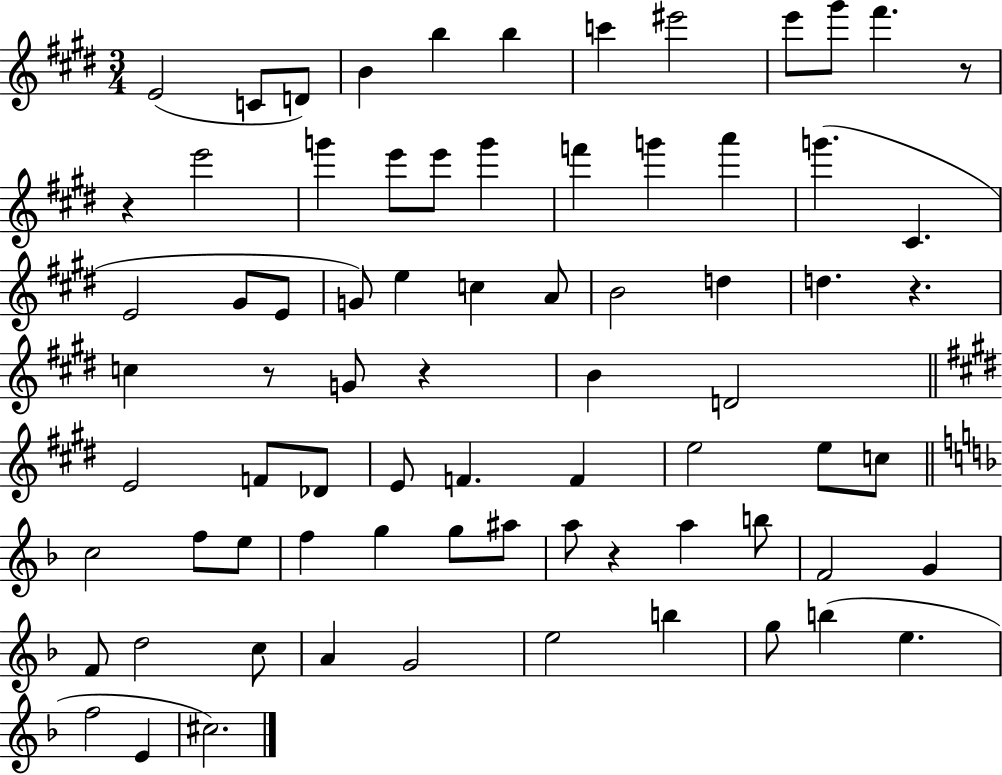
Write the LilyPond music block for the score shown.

{
  \clef treble
  \numericTimeSignature
  \time 3/4
  \key e \major
  e'2( c'8 d'8) | b'4 b''4 b''4 | c'''4 eis'''2 | e'''8 gis'''8 fis'''4. r8 | \break r4 e'''2 | g'''4 e'''8 e'''8 g'''4 | f'''4 g'''4 a'''4 | g'''4.( cis'4. | \break e'2 gis'8 e'8 | g'8) e''4 c''4 a'8 | b'2 d''4 | d''4. r4. | \break c''4 r8 g'8 r4 | b'4 d'2 | \bar "||" \break \key e \major e'2 f'8 des'8 | e'8 f'4. f'4 | e''2 e''8 c''8 | \bar "||" \break \key f \major c''2 f''8 e''8 | f''4 g''4 g''8 ais''8 | a''8 r4 a''4 b''8 | f'2 g'4 | \break f'8 d''2 c''8 | a'4 g'2 | e''2 b''4 | g''8 b''4( e''4. | \break f''2 e'4 | cis''2.) | \bar "|."
}